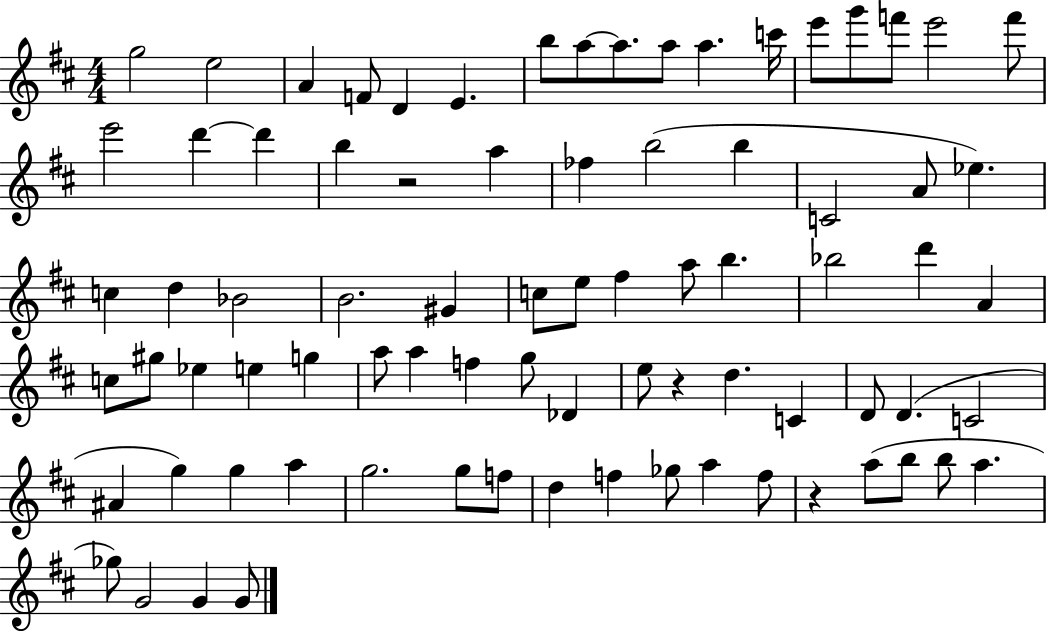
G5/h E5/h A4/q F4/e D4/q E4/q. B5/e A5/e A5/e. A5/e A5/q. C6/s E6/e G6/e F6/e E6/h F6/e E6/h D6/q D6/q B5/q R/h A5/q Fb5/q B5/h B5/q C4/h A4/e Eb5/q. C5/q D5/q Bb4/h B4/h. G#4/q C5/e E5/e F#5/q A5/e B5/q. Bb5/h D6/q A4/q C5/e G#5/e Eb5/q E5/q G5/q A5/e A5/q F5/q G5/e Db4/q E5/e R/q D5/q. C4/q D4/e D4/q. C4/h A#4/q G5/q G5/q A5/q G5/h. G5/e F5/e D5/q F5/q Gb5/e A5/q F5/e R/q A5/e B5/e B5/e A5/q. Gb5/e G4/h G4/q G4/e